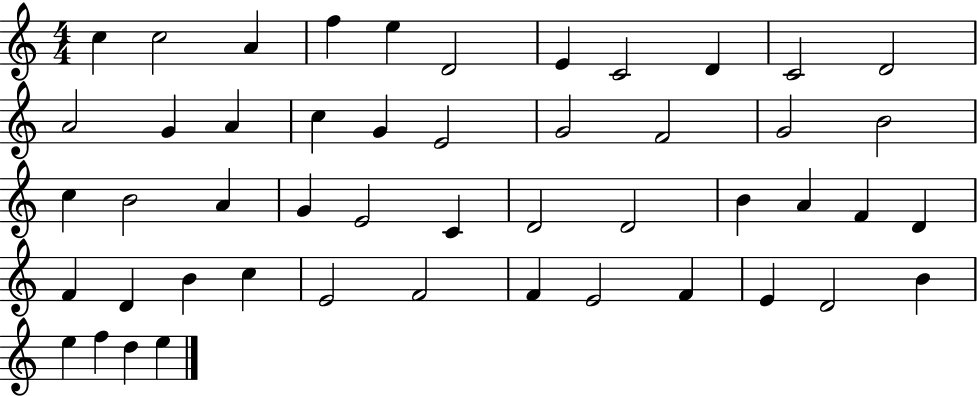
C5/q C5/h A4/q F5/q E5/q D4/h E4/q C4/h D4/q C4/h D4/h A4/h G4/q A4/q C5/q G4/q E4/h G4/h F4/h G4/h B4/h C5/q B4/h A4/q G4/q E4/h C4/q D4/h D4/h B4/q A4/q F4/q D4/q F4/q D4/q B4/q C5/q E4/h F4/h F4/q E4/h F4/q E4/q D4/h B4/q E5/q F5/q D5/q E5/q